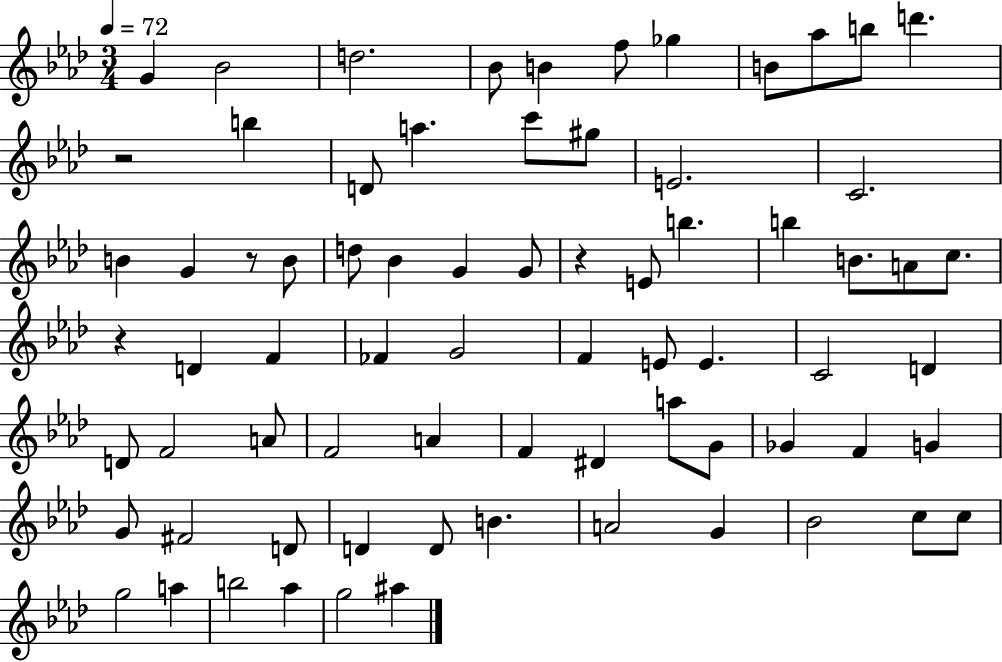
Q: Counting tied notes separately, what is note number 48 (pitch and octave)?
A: A5